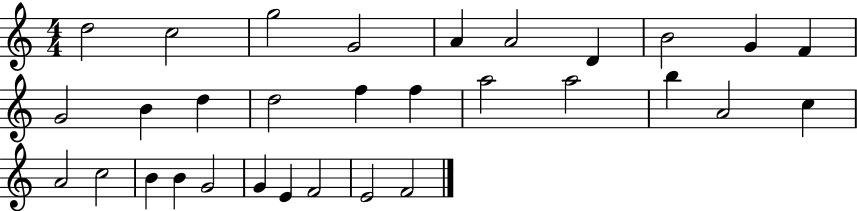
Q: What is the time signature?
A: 4/4